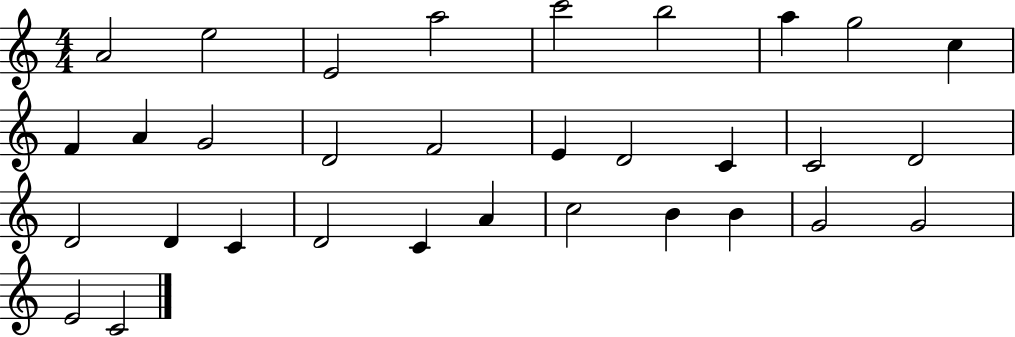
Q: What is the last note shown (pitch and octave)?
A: C4